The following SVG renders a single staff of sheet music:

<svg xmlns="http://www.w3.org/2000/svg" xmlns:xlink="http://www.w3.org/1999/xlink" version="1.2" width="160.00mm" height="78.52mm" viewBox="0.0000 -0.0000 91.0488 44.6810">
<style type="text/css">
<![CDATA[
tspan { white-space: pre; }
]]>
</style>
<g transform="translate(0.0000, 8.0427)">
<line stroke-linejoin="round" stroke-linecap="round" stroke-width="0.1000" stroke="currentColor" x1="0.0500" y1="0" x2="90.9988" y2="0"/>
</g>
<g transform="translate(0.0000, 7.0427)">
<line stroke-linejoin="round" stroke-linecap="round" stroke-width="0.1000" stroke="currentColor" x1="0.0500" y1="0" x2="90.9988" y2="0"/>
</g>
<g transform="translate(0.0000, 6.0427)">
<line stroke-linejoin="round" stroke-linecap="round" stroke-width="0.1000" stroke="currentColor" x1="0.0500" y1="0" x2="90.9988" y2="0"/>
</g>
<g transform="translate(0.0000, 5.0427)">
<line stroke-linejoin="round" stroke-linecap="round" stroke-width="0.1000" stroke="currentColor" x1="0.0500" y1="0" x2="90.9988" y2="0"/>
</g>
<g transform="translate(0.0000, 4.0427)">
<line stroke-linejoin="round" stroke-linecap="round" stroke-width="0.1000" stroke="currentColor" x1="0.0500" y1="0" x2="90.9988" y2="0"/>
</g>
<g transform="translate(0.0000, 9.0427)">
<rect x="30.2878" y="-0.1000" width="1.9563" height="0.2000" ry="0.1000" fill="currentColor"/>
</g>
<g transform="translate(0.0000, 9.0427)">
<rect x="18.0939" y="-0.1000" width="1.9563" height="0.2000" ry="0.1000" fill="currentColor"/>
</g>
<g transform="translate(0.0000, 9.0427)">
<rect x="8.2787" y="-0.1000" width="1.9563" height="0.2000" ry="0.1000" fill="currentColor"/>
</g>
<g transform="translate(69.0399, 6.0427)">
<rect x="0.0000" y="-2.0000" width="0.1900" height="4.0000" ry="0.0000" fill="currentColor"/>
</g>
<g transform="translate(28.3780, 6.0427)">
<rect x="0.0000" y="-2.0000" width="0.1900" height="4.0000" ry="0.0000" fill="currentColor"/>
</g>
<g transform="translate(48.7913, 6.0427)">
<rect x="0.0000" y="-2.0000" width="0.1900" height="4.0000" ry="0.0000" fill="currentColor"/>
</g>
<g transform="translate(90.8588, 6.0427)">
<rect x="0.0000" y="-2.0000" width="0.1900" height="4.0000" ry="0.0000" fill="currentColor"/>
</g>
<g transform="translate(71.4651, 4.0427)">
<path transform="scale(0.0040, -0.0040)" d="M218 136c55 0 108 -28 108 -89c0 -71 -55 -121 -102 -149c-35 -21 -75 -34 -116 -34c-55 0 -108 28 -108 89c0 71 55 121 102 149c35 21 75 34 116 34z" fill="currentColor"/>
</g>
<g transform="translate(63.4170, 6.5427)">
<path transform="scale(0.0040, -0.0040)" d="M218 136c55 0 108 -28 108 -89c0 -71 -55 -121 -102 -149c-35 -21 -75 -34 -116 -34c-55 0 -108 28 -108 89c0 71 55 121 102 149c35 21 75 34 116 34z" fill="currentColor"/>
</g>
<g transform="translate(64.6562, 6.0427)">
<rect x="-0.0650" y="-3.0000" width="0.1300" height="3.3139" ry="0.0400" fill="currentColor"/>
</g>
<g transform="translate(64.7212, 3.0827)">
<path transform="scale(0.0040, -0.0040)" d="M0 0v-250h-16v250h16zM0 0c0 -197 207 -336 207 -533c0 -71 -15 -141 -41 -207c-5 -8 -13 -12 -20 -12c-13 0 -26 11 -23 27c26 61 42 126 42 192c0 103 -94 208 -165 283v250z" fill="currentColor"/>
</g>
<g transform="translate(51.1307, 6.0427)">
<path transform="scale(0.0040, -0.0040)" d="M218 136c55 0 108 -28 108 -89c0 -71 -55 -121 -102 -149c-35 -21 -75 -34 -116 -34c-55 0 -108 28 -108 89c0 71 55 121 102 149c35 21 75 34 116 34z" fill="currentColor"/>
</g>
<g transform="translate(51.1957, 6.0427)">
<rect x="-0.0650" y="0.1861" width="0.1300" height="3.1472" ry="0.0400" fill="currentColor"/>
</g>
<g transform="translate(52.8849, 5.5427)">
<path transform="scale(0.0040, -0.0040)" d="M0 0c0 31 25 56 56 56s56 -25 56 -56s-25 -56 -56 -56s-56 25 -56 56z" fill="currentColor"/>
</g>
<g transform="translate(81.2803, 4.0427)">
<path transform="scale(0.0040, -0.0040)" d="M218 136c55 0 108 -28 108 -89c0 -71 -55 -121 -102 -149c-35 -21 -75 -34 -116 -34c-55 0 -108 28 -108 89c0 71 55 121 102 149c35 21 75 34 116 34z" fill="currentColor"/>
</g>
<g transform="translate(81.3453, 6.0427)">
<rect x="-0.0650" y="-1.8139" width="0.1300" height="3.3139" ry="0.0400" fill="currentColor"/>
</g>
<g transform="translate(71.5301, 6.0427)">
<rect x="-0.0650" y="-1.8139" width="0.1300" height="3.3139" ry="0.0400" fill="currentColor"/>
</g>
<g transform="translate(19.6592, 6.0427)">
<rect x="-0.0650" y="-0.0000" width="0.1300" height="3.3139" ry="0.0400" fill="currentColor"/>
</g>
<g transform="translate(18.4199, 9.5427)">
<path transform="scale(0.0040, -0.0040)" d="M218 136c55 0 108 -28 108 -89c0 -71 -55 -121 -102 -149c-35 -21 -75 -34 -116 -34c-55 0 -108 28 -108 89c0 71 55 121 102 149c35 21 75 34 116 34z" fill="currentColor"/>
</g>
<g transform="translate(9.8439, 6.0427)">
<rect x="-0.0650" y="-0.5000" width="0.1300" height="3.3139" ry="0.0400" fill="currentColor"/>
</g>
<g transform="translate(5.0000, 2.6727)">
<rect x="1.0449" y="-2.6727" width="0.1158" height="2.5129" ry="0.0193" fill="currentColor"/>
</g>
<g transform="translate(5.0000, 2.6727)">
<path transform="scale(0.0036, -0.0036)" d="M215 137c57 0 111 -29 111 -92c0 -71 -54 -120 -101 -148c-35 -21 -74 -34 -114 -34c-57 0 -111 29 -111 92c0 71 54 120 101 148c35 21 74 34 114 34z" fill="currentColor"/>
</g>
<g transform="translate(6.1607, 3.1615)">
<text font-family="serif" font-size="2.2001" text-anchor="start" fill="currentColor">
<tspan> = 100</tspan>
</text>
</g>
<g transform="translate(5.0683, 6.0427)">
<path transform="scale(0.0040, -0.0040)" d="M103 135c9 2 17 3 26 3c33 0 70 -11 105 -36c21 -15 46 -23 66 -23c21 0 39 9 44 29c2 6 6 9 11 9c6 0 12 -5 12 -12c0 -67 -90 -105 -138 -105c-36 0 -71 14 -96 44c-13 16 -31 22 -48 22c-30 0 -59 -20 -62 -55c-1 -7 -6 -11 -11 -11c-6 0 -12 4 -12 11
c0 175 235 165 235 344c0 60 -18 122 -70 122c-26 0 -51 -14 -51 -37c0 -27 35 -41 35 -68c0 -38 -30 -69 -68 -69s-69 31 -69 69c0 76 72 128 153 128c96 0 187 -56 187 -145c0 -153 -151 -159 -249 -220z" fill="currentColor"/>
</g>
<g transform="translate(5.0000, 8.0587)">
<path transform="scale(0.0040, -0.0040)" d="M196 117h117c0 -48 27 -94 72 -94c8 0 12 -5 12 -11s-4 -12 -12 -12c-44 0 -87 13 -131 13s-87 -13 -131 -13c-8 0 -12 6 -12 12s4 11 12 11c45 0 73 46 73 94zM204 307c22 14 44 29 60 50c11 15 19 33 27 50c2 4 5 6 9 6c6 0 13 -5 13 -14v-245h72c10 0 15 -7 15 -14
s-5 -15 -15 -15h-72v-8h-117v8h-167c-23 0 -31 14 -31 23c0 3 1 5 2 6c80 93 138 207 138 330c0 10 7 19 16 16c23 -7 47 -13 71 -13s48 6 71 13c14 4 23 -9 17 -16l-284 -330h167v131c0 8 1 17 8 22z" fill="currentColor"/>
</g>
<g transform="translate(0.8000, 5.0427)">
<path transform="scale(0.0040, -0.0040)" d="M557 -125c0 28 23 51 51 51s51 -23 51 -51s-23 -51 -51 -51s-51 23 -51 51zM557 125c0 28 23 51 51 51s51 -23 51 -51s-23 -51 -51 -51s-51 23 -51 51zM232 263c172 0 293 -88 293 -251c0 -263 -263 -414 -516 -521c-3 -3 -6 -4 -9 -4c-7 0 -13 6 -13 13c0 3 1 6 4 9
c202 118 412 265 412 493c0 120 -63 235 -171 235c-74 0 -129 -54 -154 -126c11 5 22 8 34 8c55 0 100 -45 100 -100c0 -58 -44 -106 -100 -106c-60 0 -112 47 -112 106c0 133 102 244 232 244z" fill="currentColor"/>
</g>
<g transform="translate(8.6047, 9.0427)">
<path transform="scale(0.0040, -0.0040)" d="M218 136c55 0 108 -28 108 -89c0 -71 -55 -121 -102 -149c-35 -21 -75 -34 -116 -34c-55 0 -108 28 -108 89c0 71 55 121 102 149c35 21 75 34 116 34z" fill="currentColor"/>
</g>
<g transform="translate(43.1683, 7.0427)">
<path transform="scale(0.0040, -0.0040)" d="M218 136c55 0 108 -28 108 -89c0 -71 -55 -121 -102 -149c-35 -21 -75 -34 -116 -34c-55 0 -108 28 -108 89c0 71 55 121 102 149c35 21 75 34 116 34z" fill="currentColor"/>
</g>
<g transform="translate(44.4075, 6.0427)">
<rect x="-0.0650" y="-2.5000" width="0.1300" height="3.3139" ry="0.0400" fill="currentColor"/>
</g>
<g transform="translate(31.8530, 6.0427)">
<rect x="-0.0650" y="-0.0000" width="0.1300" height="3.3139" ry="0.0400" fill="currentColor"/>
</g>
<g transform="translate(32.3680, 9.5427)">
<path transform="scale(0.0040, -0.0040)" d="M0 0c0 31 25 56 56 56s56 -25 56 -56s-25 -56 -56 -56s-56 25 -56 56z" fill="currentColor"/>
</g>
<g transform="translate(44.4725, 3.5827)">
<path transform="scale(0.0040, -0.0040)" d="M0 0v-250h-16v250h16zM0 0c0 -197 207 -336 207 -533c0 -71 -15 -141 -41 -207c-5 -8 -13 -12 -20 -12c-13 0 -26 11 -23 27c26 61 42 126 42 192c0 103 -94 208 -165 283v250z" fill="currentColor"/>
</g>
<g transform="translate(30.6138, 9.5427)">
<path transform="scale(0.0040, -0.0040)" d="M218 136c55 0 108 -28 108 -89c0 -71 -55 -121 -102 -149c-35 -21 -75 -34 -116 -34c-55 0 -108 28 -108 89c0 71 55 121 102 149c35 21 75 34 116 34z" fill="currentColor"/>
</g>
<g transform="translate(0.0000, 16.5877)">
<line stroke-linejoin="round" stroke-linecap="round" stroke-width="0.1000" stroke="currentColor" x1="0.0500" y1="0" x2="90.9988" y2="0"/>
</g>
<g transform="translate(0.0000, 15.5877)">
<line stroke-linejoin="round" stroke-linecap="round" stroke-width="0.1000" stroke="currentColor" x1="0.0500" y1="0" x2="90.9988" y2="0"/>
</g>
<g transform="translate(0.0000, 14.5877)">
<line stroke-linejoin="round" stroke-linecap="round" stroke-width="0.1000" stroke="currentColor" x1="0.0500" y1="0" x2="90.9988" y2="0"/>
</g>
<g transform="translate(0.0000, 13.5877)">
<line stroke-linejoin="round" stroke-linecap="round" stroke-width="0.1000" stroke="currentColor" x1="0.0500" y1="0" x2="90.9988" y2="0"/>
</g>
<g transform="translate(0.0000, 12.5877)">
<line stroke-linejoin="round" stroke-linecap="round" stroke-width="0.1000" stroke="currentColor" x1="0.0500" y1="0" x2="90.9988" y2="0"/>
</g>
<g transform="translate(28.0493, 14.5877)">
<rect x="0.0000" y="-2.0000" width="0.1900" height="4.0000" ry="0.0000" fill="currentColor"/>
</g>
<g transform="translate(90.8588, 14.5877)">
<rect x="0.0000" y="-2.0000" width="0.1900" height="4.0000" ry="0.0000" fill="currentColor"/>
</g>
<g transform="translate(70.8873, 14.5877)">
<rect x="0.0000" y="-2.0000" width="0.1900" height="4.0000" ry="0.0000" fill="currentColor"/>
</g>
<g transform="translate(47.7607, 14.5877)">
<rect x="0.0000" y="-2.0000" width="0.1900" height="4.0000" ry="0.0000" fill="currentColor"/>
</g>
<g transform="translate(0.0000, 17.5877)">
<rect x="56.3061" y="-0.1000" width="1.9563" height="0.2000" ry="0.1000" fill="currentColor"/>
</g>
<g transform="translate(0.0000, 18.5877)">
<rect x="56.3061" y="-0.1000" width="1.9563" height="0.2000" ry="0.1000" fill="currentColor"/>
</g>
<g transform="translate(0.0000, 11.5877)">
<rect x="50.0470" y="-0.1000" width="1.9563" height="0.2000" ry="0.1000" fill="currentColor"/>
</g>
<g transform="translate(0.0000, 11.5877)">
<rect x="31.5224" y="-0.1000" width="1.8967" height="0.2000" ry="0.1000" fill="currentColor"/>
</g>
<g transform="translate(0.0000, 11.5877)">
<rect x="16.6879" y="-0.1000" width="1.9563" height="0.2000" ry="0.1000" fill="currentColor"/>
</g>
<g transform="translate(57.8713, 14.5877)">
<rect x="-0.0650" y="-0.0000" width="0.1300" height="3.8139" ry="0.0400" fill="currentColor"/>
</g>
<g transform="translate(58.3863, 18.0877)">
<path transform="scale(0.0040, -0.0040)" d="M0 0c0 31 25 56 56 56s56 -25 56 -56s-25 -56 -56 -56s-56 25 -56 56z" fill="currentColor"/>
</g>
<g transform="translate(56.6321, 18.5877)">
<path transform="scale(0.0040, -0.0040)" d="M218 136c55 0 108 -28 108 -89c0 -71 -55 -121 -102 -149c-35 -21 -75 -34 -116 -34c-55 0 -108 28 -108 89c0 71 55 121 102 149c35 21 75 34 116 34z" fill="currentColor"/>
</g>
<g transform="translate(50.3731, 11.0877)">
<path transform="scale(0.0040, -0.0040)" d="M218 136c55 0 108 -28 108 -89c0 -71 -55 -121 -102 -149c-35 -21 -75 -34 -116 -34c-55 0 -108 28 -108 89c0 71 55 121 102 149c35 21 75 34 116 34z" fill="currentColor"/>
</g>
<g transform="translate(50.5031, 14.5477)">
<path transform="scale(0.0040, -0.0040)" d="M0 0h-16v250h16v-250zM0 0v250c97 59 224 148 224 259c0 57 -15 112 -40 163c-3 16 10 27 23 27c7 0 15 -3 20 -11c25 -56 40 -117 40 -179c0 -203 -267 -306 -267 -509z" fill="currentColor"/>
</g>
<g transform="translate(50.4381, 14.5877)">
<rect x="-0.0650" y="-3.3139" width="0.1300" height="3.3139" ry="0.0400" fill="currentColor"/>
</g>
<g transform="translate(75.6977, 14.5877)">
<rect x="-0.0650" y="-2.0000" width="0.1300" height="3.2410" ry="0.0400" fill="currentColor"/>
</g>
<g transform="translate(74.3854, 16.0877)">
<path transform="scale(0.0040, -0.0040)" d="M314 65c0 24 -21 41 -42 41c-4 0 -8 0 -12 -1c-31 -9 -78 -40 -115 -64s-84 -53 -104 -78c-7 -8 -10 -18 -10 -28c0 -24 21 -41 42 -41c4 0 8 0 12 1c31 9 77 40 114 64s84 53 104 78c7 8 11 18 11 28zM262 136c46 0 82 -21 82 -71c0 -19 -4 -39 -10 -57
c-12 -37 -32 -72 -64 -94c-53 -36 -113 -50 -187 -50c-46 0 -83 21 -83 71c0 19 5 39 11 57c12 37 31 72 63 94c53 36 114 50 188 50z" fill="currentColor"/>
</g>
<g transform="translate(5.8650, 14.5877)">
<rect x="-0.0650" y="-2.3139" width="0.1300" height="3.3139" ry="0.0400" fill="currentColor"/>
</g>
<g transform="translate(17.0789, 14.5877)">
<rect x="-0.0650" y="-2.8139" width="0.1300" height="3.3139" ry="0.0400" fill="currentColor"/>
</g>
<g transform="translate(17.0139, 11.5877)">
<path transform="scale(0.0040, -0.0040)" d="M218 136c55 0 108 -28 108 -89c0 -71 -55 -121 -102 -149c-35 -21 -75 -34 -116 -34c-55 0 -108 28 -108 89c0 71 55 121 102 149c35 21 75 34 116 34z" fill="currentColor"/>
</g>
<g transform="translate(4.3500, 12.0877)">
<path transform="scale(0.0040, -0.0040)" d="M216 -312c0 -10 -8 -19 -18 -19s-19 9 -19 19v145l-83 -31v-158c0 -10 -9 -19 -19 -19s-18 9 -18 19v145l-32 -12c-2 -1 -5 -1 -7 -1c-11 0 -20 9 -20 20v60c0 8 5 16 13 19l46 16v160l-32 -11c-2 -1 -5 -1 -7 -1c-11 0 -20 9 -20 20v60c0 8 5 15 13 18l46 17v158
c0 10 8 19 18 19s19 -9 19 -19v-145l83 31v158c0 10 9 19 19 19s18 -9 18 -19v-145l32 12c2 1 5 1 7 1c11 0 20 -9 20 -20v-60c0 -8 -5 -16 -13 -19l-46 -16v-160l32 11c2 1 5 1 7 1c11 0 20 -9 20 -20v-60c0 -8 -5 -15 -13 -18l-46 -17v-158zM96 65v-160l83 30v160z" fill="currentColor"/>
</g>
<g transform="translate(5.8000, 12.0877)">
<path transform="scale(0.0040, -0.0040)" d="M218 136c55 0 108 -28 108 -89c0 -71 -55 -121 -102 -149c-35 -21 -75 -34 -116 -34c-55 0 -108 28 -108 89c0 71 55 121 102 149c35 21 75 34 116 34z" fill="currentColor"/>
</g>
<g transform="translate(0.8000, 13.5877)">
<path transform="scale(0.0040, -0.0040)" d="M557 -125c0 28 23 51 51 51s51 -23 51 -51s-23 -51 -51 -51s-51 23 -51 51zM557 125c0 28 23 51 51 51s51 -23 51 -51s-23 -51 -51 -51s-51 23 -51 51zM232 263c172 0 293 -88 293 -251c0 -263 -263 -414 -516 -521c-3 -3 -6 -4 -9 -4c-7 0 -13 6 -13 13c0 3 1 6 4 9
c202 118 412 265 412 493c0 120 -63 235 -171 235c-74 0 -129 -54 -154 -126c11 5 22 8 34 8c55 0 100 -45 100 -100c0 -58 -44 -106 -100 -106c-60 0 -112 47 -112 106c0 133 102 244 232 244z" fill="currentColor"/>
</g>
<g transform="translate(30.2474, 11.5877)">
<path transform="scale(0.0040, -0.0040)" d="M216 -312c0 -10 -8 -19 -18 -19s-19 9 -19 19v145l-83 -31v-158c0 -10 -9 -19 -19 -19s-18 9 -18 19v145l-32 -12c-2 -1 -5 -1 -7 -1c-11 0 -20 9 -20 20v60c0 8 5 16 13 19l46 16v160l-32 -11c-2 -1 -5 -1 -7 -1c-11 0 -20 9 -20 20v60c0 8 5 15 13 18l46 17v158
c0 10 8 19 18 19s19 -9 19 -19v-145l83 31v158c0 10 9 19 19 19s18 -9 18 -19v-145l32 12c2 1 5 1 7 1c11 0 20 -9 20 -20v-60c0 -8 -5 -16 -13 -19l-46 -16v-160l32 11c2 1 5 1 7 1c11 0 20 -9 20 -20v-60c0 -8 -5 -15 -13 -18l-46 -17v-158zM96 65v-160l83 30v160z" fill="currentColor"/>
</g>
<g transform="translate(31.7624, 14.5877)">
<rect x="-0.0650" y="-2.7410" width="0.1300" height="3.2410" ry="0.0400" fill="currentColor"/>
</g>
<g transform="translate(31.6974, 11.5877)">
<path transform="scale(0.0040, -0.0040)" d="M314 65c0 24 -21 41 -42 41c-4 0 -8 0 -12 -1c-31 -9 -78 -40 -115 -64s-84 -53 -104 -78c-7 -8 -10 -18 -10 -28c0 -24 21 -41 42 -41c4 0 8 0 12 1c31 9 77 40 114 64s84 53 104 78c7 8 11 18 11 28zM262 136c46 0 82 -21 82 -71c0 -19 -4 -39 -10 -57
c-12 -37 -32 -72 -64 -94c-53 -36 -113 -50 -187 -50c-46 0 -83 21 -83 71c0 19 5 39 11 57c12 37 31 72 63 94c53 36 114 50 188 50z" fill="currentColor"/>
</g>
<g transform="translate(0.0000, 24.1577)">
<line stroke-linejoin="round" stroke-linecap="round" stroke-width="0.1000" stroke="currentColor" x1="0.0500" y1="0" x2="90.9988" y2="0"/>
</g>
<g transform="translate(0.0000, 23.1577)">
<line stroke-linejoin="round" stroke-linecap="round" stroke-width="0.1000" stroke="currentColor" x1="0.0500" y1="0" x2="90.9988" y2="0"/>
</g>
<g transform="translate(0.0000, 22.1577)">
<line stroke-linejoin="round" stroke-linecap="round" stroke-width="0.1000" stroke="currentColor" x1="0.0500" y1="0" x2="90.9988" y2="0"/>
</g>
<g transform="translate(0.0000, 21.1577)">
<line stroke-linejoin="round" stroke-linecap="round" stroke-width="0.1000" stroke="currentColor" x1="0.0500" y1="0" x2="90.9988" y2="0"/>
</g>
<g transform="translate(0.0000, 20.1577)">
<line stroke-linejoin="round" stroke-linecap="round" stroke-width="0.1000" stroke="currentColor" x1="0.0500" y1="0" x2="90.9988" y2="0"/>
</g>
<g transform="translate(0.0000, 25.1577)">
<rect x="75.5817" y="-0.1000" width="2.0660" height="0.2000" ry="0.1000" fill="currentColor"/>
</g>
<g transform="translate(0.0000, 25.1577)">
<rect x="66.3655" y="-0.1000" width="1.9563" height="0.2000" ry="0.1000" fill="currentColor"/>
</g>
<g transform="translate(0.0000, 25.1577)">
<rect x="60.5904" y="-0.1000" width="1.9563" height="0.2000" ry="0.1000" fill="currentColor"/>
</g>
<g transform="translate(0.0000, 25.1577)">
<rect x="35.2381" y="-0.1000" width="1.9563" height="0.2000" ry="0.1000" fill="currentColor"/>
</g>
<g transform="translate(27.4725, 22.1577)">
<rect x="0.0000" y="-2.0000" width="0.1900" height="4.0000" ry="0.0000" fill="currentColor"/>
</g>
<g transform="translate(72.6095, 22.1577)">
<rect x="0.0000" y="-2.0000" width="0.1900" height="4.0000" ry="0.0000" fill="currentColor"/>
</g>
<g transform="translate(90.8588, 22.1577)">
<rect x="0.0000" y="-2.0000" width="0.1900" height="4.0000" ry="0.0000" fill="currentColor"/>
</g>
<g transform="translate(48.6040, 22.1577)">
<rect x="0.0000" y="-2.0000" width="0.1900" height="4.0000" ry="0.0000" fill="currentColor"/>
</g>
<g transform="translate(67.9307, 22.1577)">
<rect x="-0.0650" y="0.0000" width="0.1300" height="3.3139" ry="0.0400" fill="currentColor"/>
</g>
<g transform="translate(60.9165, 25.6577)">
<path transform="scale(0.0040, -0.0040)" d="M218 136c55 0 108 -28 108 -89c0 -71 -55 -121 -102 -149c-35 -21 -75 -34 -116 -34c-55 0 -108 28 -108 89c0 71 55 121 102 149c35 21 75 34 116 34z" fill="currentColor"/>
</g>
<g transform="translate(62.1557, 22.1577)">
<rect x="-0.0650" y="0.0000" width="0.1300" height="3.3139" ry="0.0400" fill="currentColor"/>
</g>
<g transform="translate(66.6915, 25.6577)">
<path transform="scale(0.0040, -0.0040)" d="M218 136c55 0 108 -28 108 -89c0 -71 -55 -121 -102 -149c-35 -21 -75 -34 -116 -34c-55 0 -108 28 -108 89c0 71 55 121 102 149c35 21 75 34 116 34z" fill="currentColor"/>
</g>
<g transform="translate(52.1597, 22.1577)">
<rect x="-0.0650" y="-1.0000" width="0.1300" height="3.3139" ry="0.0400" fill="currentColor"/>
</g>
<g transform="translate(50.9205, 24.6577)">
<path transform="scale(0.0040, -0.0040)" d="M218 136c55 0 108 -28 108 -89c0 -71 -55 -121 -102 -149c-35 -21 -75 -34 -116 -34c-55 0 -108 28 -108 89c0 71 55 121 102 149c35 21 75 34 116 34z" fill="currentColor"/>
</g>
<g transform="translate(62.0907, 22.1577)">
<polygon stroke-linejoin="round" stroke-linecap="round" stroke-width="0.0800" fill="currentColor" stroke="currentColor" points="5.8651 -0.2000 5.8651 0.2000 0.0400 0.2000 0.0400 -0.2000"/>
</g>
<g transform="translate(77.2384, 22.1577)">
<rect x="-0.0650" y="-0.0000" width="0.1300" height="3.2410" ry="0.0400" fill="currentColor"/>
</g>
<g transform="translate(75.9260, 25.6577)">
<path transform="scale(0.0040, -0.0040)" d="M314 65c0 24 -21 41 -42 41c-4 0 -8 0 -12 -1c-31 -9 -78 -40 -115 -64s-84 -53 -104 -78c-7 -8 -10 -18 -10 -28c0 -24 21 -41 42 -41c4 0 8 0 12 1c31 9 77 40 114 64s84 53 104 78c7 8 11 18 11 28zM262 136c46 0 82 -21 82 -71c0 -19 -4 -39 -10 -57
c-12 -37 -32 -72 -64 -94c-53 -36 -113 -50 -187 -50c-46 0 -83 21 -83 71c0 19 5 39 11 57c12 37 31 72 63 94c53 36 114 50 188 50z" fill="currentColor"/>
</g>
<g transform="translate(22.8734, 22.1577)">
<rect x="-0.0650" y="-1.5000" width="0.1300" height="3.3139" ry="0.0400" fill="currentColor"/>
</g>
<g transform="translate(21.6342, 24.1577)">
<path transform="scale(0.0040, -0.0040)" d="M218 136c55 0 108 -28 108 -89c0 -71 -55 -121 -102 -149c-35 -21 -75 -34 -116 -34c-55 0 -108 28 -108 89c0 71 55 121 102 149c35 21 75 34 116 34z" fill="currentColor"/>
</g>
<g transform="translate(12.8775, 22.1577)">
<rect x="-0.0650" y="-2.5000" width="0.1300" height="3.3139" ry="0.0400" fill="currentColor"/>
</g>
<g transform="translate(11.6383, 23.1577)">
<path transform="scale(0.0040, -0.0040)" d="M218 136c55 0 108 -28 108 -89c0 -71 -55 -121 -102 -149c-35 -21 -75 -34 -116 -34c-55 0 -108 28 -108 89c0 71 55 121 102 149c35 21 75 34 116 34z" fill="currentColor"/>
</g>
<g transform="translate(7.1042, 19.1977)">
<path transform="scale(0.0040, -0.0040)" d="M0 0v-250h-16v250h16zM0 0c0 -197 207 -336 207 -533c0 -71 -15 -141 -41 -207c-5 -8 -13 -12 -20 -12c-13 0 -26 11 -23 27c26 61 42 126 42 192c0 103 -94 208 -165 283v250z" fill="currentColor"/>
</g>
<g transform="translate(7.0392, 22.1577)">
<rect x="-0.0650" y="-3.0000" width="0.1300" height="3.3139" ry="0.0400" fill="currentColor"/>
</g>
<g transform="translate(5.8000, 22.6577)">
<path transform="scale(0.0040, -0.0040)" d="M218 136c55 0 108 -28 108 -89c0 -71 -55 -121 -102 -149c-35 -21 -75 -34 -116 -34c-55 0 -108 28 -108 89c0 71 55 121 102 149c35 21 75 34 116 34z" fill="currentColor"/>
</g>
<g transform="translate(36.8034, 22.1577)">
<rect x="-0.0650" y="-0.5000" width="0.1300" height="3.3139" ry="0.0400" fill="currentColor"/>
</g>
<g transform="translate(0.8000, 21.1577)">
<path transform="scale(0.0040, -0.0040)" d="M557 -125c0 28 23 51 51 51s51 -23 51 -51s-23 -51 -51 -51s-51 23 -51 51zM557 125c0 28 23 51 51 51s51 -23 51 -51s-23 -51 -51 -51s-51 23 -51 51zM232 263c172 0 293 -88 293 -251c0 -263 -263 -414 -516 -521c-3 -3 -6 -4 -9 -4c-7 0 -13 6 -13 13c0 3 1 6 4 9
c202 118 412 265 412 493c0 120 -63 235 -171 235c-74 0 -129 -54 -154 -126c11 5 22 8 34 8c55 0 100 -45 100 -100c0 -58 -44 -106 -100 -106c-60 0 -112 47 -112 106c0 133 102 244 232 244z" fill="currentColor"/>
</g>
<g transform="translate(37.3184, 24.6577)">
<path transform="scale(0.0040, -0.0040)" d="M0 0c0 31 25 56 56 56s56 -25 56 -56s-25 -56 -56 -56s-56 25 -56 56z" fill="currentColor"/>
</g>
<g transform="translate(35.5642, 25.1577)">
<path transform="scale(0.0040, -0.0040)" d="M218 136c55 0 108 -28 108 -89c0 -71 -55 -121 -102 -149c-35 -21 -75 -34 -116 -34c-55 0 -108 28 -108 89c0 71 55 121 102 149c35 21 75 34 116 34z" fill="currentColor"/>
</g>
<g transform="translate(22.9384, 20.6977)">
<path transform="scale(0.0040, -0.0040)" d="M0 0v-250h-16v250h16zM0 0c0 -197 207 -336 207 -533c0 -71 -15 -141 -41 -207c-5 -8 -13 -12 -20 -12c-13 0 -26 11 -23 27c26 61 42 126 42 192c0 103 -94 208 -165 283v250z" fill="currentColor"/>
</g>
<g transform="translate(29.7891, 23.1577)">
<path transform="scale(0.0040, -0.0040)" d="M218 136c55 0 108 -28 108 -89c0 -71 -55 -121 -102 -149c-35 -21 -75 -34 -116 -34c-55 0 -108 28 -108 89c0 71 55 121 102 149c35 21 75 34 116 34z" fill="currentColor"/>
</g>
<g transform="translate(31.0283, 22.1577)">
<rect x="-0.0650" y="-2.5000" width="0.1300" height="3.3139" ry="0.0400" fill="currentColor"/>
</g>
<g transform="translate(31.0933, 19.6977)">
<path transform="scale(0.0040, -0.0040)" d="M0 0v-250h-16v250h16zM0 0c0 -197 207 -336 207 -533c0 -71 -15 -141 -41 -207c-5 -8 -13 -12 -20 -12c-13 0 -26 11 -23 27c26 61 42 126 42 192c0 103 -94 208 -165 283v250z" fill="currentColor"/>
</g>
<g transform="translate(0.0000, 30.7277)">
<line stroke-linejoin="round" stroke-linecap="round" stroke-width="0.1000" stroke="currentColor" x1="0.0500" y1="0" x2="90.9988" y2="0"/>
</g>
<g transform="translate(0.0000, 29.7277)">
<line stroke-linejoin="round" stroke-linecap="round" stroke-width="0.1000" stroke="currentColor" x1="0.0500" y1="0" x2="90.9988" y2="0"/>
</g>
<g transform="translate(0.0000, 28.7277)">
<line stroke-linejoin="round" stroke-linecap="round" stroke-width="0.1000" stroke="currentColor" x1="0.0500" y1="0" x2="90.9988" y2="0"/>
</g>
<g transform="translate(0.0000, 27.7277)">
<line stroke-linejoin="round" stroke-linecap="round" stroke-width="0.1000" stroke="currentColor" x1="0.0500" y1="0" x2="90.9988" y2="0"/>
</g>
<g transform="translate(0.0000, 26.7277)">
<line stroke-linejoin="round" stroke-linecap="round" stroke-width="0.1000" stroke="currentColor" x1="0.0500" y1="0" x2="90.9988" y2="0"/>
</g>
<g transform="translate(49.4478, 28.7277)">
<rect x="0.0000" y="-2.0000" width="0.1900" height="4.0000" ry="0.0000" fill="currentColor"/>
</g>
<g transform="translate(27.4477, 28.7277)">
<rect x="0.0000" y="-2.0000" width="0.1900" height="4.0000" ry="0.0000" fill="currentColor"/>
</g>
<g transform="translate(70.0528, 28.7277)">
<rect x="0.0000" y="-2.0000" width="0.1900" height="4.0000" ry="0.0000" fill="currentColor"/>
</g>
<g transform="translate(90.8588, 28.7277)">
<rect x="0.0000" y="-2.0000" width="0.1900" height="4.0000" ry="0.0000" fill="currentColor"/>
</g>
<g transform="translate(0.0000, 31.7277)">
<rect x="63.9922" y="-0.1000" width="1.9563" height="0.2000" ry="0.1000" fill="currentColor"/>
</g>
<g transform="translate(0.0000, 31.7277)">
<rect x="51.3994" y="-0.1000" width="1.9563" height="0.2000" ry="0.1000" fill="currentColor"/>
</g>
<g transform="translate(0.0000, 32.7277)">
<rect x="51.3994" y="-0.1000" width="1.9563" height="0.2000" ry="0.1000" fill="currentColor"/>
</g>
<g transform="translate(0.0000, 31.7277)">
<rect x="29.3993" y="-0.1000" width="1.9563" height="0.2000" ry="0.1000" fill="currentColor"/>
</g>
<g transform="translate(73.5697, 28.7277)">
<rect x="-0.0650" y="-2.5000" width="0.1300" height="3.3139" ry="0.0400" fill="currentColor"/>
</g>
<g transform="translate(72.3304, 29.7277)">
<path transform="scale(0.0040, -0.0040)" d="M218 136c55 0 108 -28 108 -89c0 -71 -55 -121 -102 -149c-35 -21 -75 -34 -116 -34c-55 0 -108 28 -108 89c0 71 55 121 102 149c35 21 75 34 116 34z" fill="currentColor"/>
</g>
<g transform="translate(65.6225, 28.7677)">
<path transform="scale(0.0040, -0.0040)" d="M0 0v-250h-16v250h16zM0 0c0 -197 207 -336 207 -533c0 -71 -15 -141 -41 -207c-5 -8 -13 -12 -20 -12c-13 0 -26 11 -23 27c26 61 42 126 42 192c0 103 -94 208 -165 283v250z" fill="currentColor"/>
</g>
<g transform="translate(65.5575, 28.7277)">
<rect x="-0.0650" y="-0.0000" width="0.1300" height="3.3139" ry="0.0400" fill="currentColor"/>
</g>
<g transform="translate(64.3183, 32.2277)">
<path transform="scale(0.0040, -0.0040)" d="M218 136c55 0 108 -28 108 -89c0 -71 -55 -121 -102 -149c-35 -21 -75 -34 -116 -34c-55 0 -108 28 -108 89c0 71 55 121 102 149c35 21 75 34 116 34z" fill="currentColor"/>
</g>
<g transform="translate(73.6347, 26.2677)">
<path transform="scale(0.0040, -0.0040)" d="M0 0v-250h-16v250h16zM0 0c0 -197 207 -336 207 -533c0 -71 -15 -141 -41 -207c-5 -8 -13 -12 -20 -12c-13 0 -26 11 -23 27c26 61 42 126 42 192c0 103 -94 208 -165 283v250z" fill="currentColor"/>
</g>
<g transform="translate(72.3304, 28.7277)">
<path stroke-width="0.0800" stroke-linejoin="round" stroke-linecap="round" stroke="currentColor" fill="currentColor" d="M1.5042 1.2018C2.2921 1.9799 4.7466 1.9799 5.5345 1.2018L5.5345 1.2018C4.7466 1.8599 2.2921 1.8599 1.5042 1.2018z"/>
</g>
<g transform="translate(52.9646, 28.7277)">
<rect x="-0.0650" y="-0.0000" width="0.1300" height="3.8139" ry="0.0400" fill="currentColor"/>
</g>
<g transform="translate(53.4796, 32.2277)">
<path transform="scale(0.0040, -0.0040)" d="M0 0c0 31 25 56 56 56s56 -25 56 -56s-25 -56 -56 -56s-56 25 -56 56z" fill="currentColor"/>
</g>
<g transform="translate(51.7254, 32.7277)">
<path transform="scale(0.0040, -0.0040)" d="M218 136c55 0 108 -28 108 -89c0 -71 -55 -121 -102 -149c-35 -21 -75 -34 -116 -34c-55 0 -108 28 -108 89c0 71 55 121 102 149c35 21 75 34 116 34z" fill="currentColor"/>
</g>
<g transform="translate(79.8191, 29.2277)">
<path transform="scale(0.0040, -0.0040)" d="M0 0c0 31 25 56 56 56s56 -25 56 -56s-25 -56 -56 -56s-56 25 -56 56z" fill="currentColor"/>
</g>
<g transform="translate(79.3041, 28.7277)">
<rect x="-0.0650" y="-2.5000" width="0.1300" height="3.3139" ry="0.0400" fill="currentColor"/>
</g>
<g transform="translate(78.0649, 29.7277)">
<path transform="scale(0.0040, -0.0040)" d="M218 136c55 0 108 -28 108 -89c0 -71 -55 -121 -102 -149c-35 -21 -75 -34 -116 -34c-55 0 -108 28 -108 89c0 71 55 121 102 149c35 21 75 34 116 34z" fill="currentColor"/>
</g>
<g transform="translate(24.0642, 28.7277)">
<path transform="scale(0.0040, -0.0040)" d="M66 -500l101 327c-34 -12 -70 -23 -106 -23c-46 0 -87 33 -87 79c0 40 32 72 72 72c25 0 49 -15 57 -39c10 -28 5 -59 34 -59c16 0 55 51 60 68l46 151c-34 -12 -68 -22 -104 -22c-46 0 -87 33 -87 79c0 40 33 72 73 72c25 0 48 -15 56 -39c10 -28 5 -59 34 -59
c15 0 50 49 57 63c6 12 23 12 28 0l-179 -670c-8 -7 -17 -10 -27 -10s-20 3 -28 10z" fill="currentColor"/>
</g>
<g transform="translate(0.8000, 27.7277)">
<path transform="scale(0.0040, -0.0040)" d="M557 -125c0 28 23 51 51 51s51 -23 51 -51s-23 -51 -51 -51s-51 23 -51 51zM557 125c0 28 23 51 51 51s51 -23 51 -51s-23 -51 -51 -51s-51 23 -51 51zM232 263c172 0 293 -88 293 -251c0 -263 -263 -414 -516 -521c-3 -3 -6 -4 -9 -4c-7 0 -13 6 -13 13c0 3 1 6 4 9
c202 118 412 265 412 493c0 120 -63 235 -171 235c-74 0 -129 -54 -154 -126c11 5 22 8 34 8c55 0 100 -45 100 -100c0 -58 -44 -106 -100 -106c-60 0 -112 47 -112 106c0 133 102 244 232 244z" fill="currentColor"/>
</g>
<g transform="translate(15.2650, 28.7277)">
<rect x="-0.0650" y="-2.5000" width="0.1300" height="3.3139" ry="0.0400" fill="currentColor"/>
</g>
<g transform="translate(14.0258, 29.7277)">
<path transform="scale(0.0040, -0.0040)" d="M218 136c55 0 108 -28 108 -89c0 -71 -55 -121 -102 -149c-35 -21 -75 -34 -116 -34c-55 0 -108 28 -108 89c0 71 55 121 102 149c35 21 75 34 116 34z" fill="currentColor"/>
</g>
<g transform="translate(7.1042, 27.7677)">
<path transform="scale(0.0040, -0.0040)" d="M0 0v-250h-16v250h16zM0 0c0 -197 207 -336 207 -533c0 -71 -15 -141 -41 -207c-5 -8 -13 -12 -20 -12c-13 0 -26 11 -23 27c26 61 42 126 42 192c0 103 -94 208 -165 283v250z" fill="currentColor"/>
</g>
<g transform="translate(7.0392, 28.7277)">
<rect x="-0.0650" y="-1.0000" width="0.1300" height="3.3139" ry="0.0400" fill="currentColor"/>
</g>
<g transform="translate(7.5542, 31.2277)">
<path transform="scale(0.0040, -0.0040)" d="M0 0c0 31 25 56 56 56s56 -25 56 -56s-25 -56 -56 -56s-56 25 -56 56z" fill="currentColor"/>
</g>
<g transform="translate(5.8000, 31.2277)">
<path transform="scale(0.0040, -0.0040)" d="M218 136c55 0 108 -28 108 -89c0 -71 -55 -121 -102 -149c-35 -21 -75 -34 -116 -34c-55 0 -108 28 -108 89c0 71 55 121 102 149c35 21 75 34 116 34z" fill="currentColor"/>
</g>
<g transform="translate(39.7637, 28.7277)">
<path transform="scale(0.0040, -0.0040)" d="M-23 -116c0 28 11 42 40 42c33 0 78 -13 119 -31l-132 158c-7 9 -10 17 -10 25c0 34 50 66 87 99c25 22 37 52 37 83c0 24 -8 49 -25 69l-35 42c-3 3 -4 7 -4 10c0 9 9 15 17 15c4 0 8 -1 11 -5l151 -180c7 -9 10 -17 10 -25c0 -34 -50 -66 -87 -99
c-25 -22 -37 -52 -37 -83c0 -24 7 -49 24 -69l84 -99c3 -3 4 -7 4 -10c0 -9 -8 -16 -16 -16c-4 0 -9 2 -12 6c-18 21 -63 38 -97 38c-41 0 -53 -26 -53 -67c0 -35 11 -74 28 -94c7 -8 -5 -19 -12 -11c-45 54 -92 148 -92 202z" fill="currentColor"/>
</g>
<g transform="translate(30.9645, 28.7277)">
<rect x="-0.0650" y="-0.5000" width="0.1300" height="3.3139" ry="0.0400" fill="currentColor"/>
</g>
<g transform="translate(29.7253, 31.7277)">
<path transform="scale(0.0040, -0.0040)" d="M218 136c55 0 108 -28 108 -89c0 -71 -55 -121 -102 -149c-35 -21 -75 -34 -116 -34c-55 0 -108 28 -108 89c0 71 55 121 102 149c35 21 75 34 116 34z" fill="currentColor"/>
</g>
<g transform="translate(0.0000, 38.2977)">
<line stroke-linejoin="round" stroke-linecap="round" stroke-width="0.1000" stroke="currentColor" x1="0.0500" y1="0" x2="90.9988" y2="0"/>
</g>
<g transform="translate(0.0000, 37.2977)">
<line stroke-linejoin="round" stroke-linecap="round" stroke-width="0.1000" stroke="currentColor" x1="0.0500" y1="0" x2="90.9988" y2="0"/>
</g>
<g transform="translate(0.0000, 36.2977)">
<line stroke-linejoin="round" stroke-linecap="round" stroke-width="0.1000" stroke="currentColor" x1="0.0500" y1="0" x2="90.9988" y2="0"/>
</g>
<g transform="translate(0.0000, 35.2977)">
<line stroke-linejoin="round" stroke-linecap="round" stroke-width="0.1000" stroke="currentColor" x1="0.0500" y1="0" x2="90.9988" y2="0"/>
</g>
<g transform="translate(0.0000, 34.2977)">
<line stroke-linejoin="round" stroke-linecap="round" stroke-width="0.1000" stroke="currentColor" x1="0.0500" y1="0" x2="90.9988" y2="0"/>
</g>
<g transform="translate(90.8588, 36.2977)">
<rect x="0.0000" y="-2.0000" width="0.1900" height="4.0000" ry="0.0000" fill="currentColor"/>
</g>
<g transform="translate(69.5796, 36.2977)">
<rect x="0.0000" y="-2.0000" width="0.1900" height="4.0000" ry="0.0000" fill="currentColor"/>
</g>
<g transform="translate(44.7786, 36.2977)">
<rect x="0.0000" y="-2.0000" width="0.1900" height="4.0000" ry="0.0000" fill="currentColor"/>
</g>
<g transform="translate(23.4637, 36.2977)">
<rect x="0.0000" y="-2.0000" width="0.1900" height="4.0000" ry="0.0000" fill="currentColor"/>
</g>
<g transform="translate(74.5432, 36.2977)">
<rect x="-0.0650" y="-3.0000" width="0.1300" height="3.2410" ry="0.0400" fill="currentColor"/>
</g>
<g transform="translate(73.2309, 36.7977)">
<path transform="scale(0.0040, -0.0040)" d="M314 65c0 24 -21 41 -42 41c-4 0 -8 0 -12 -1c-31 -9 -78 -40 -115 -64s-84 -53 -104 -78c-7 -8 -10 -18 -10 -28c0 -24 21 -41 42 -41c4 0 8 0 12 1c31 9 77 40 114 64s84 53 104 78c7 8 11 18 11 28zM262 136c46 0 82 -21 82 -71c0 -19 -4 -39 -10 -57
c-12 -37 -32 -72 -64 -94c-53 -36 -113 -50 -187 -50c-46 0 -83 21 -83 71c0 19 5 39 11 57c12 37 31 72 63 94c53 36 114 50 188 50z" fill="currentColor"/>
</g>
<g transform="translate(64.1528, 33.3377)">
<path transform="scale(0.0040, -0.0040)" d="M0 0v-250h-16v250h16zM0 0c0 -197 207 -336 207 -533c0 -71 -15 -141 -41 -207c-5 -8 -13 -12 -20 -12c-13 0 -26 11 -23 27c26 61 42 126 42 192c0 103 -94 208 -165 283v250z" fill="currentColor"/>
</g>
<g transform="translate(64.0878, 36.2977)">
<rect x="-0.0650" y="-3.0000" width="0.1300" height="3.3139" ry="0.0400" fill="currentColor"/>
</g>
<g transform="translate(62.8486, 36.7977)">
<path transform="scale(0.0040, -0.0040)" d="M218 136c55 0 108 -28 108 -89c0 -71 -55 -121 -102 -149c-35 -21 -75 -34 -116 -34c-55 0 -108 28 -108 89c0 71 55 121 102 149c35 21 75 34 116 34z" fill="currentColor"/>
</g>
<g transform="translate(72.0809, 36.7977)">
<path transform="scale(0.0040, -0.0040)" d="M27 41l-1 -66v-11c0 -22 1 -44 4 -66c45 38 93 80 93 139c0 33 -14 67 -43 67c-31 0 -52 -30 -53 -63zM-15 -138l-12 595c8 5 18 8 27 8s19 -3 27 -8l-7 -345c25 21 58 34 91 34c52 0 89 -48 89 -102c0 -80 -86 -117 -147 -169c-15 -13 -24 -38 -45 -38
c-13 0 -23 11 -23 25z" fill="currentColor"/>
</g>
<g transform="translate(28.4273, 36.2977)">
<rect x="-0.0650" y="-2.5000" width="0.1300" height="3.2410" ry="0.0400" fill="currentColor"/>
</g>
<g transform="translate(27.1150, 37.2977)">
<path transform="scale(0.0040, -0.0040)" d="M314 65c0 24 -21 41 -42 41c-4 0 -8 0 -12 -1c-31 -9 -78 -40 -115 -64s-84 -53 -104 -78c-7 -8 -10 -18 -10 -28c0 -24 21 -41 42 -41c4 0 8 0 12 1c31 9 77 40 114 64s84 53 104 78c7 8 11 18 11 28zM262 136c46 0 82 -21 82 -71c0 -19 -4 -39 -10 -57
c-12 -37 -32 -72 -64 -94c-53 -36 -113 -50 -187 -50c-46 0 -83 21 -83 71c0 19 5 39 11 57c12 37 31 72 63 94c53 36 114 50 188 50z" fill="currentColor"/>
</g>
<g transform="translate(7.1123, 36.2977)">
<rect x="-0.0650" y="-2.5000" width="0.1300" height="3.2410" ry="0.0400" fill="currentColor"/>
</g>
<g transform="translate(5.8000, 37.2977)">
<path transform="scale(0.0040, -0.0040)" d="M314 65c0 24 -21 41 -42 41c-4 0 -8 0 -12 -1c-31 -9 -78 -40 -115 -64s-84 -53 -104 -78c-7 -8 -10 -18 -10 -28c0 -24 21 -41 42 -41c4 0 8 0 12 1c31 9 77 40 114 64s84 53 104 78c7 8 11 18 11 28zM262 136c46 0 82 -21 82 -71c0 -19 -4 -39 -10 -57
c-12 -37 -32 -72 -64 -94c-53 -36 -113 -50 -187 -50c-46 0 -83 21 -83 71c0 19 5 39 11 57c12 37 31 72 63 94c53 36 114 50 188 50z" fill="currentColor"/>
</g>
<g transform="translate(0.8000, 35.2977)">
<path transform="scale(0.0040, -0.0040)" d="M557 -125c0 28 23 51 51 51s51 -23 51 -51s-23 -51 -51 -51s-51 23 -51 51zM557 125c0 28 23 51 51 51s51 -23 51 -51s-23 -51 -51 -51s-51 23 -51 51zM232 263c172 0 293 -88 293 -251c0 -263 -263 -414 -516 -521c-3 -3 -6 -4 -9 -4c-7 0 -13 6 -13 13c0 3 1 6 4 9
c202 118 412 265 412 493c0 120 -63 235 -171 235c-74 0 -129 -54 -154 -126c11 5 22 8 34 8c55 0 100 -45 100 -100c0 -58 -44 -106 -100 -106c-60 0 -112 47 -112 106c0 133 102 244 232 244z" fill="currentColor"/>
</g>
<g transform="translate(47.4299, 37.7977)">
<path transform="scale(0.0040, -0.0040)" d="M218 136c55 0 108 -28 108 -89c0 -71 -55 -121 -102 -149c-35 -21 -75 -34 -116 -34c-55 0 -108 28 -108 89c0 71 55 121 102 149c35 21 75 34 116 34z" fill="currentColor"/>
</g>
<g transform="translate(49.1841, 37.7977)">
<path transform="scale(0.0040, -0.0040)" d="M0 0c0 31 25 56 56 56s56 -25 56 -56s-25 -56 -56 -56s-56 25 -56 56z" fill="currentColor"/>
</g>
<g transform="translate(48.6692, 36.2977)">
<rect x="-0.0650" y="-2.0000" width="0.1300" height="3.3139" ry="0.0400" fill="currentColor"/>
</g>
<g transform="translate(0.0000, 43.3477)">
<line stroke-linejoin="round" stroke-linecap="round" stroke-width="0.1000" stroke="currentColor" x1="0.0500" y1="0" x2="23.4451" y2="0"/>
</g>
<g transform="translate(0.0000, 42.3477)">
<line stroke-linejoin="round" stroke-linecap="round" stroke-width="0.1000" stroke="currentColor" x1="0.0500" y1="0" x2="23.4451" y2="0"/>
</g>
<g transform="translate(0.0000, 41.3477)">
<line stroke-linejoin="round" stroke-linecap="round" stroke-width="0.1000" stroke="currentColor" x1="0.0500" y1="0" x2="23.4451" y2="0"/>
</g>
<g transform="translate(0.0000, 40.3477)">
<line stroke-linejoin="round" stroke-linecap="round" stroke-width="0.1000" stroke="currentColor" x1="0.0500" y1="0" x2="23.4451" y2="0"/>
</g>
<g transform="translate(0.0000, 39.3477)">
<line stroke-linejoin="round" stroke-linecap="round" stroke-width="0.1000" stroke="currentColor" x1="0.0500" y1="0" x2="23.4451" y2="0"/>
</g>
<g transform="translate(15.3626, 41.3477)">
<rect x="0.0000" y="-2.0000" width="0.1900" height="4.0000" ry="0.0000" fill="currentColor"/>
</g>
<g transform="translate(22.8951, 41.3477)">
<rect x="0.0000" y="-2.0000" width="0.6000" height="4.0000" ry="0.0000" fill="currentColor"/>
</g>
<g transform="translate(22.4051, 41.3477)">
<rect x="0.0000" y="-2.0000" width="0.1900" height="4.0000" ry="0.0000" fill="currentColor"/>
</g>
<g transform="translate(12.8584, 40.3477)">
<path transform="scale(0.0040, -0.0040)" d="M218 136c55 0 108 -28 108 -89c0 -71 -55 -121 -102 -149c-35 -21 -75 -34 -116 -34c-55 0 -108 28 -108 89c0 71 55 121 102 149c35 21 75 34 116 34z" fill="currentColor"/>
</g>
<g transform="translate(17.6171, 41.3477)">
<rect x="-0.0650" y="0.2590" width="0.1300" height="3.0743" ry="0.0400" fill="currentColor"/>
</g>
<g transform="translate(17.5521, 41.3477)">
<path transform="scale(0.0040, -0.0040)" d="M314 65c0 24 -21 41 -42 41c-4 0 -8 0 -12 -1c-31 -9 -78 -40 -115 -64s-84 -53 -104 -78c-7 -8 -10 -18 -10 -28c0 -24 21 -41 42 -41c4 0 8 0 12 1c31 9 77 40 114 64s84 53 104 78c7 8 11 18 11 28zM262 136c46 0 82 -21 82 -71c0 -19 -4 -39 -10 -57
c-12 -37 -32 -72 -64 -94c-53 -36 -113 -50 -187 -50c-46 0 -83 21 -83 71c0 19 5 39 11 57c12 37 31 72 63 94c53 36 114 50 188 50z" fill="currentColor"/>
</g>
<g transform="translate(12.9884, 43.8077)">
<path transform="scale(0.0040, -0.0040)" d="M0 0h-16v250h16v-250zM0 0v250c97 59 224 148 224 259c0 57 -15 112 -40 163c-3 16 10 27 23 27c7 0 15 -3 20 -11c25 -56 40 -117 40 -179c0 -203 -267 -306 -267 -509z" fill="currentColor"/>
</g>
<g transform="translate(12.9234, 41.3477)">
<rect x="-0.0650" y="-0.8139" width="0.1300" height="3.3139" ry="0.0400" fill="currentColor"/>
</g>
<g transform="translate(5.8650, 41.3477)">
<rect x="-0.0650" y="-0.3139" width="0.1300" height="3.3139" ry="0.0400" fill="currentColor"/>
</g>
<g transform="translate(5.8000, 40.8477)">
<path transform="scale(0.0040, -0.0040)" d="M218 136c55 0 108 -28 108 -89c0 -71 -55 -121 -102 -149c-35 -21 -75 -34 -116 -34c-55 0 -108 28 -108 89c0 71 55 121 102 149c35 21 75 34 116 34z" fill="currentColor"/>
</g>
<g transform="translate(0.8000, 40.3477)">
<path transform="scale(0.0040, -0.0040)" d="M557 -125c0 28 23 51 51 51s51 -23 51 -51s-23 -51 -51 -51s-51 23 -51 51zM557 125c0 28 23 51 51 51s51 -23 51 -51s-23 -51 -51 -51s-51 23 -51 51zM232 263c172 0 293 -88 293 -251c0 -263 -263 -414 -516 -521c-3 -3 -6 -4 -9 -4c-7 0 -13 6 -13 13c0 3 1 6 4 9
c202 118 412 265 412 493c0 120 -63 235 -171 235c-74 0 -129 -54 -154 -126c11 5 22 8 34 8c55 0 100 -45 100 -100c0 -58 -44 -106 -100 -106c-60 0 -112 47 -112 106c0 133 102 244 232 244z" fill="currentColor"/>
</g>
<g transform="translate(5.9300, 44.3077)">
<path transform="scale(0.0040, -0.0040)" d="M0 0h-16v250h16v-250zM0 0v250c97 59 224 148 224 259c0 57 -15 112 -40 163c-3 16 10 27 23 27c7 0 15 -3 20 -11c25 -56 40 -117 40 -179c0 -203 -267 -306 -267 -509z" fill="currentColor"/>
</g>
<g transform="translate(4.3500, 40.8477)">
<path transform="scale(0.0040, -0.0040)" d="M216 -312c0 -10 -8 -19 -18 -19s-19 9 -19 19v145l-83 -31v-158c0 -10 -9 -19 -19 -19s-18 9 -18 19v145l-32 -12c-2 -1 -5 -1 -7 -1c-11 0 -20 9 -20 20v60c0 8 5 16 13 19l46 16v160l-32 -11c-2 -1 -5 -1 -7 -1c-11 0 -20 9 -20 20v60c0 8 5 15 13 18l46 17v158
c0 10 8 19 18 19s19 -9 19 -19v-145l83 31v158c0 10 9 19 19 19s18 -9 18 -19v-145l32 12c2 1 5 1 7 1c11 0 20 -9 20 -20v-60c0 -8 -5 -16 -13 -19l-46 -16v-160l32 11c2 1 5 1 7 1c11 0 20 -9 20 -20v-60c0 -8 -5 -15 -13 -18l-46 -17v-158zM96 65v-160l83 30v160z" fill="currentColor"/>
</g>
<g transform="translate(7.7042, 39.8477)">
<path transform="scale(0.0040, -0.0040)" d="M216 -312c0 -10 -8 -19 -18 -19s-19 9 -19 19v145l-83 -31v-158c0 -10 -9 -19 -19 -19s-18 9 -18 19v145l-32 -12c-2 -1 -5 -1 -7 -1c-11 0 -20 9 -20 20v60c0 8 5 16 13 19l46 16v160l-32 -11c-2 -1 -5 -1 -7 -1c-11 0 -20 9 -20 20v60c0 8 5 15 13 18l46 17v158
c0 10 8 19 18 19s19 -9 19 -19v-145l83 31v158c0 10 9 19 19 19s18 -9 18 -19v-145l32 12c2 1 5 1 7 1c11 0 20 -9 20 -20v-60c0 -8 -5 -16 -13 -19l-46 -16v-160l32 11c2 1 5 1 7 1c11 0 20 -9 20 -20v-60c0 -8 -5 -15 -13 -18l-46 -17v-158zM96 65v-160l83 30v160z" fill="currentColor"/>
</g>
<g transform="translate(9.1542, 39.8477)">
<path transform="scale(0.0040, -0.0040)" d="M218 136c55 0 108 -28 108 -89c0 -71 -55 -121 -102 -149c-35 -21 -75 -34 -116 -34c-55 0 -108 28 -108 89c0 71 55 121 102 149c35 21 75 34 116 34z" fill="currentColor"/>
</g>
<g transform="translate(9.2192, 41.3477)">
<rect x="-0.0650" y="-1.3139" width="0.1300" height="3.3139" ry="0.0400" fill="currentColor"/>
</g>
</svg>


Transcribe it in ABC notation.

X:1
T:
M:2/4
L:1/8
Q:1/4=100
K:C clef=bass
E,,2 D,,2 | D,,3 B,, | D,3 C, | A,2 A,2 |
^B,2 C2 | ^C4 | D C,,3 | A,,4 |
C, B,,2 G,, | B,, E,,3 | F,,2 D,, D,, | D,,4 |
F,,3/2 B,,2 z/2 | E,,2 z2 | C,,3 D,, | B,,- B,,3 |
B,,4 | B,,4 | A,,3 C, | _C,4 |
^E, ^G,2 F, | D,4 |]